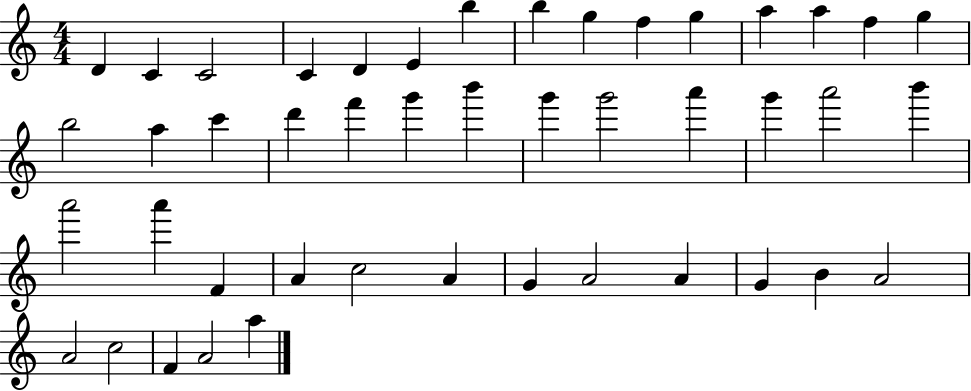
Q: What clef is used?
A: treble